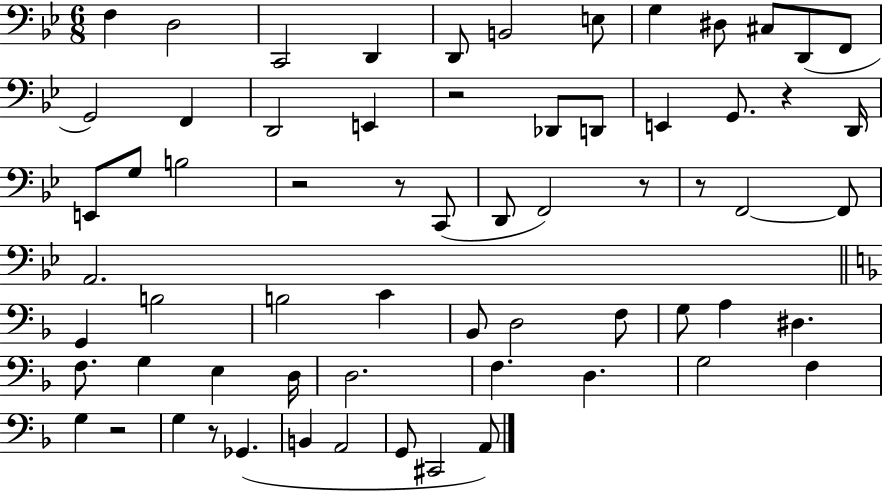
F3/q D3/h C2/h D2/q D2/e B2/h E3/e G3/q D#3/e C#3/e D2/e F2/e G2/h F2/q D2/h E2/q R/h Db2/e D2/e E2/q G2/e. R/q D2/s E2/e G3/e B3/h R/h R/e C2/e D2/e F2/h R/e R/e F2/h F2/e A2/h. G2/q B3/h B3/h C4/q Bb2/e D3/h F3/e G3/e A3/q D#3/q. F3/e. G3/q E3/q D3/s D3/h. F3/q. D3/q. G3/h F3/q G3/q R/h G3/q R/e Gb2/q. B2/q A2/h G2/e C#2/h A2/e